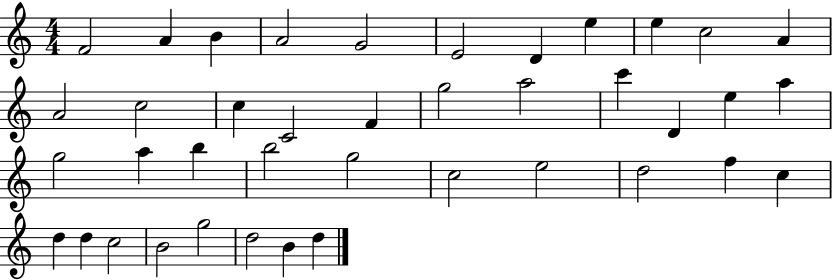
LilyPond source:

{
  \clef treble
  \numericTimeSignature
  \time 4/4
  \key c \major
  f'2 a'4 b'4 | a'2 g'2 | e'2 d'4 e''4 | e''4 c''2 a'4 | \break a'2 c''2 | c''4 c'2 f'4 | g''2 a''2 | c'''4 d'4 e''4 a''4 | \break g''2 a''4 b''4 | b''2 g''2 | c''2 e''2 | d''2 f''4 c''4 | \break d''4 d''4 c''2 | b'2 g''2 | d''2 b'4 d''4 | \bar "|."
}